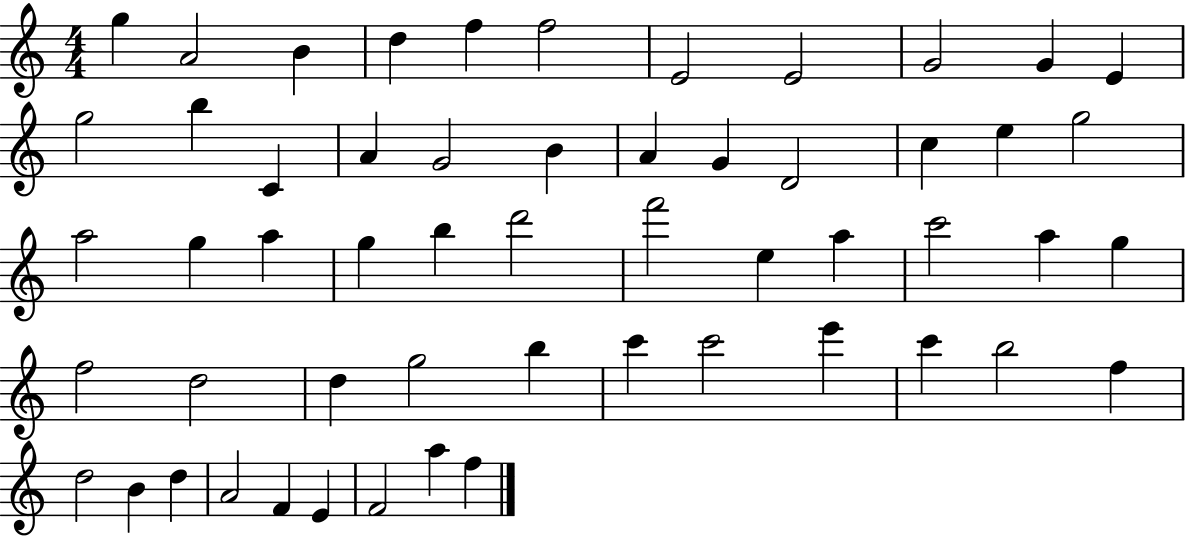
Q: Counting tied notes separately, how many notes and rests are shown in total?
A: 55